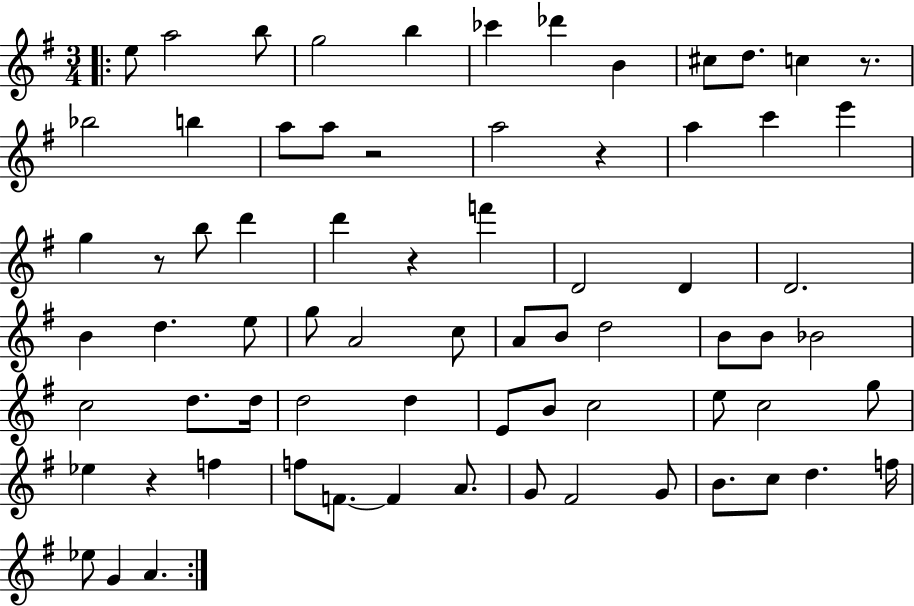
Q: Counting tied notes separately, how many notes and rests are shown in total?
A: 72